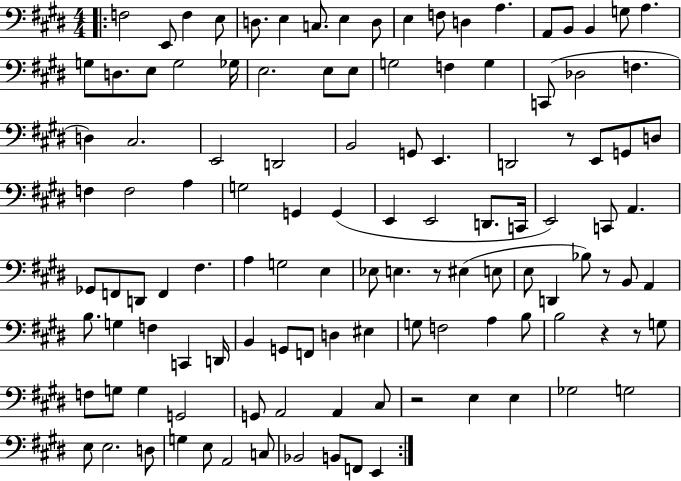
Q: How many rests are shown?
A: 6